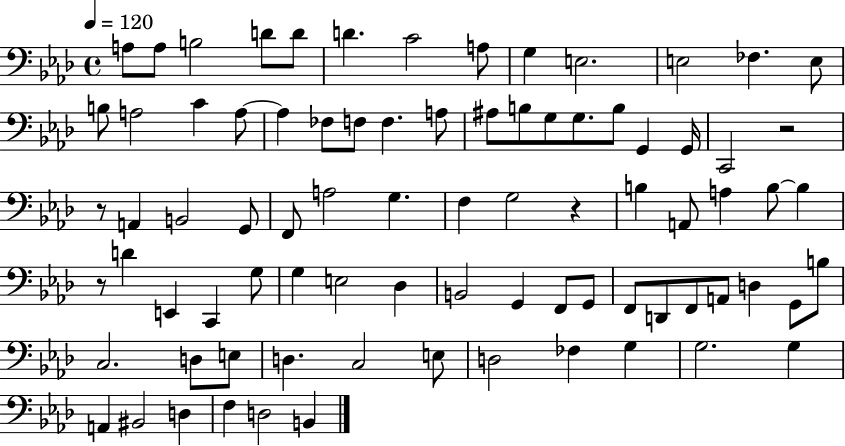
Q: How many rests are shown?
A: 4